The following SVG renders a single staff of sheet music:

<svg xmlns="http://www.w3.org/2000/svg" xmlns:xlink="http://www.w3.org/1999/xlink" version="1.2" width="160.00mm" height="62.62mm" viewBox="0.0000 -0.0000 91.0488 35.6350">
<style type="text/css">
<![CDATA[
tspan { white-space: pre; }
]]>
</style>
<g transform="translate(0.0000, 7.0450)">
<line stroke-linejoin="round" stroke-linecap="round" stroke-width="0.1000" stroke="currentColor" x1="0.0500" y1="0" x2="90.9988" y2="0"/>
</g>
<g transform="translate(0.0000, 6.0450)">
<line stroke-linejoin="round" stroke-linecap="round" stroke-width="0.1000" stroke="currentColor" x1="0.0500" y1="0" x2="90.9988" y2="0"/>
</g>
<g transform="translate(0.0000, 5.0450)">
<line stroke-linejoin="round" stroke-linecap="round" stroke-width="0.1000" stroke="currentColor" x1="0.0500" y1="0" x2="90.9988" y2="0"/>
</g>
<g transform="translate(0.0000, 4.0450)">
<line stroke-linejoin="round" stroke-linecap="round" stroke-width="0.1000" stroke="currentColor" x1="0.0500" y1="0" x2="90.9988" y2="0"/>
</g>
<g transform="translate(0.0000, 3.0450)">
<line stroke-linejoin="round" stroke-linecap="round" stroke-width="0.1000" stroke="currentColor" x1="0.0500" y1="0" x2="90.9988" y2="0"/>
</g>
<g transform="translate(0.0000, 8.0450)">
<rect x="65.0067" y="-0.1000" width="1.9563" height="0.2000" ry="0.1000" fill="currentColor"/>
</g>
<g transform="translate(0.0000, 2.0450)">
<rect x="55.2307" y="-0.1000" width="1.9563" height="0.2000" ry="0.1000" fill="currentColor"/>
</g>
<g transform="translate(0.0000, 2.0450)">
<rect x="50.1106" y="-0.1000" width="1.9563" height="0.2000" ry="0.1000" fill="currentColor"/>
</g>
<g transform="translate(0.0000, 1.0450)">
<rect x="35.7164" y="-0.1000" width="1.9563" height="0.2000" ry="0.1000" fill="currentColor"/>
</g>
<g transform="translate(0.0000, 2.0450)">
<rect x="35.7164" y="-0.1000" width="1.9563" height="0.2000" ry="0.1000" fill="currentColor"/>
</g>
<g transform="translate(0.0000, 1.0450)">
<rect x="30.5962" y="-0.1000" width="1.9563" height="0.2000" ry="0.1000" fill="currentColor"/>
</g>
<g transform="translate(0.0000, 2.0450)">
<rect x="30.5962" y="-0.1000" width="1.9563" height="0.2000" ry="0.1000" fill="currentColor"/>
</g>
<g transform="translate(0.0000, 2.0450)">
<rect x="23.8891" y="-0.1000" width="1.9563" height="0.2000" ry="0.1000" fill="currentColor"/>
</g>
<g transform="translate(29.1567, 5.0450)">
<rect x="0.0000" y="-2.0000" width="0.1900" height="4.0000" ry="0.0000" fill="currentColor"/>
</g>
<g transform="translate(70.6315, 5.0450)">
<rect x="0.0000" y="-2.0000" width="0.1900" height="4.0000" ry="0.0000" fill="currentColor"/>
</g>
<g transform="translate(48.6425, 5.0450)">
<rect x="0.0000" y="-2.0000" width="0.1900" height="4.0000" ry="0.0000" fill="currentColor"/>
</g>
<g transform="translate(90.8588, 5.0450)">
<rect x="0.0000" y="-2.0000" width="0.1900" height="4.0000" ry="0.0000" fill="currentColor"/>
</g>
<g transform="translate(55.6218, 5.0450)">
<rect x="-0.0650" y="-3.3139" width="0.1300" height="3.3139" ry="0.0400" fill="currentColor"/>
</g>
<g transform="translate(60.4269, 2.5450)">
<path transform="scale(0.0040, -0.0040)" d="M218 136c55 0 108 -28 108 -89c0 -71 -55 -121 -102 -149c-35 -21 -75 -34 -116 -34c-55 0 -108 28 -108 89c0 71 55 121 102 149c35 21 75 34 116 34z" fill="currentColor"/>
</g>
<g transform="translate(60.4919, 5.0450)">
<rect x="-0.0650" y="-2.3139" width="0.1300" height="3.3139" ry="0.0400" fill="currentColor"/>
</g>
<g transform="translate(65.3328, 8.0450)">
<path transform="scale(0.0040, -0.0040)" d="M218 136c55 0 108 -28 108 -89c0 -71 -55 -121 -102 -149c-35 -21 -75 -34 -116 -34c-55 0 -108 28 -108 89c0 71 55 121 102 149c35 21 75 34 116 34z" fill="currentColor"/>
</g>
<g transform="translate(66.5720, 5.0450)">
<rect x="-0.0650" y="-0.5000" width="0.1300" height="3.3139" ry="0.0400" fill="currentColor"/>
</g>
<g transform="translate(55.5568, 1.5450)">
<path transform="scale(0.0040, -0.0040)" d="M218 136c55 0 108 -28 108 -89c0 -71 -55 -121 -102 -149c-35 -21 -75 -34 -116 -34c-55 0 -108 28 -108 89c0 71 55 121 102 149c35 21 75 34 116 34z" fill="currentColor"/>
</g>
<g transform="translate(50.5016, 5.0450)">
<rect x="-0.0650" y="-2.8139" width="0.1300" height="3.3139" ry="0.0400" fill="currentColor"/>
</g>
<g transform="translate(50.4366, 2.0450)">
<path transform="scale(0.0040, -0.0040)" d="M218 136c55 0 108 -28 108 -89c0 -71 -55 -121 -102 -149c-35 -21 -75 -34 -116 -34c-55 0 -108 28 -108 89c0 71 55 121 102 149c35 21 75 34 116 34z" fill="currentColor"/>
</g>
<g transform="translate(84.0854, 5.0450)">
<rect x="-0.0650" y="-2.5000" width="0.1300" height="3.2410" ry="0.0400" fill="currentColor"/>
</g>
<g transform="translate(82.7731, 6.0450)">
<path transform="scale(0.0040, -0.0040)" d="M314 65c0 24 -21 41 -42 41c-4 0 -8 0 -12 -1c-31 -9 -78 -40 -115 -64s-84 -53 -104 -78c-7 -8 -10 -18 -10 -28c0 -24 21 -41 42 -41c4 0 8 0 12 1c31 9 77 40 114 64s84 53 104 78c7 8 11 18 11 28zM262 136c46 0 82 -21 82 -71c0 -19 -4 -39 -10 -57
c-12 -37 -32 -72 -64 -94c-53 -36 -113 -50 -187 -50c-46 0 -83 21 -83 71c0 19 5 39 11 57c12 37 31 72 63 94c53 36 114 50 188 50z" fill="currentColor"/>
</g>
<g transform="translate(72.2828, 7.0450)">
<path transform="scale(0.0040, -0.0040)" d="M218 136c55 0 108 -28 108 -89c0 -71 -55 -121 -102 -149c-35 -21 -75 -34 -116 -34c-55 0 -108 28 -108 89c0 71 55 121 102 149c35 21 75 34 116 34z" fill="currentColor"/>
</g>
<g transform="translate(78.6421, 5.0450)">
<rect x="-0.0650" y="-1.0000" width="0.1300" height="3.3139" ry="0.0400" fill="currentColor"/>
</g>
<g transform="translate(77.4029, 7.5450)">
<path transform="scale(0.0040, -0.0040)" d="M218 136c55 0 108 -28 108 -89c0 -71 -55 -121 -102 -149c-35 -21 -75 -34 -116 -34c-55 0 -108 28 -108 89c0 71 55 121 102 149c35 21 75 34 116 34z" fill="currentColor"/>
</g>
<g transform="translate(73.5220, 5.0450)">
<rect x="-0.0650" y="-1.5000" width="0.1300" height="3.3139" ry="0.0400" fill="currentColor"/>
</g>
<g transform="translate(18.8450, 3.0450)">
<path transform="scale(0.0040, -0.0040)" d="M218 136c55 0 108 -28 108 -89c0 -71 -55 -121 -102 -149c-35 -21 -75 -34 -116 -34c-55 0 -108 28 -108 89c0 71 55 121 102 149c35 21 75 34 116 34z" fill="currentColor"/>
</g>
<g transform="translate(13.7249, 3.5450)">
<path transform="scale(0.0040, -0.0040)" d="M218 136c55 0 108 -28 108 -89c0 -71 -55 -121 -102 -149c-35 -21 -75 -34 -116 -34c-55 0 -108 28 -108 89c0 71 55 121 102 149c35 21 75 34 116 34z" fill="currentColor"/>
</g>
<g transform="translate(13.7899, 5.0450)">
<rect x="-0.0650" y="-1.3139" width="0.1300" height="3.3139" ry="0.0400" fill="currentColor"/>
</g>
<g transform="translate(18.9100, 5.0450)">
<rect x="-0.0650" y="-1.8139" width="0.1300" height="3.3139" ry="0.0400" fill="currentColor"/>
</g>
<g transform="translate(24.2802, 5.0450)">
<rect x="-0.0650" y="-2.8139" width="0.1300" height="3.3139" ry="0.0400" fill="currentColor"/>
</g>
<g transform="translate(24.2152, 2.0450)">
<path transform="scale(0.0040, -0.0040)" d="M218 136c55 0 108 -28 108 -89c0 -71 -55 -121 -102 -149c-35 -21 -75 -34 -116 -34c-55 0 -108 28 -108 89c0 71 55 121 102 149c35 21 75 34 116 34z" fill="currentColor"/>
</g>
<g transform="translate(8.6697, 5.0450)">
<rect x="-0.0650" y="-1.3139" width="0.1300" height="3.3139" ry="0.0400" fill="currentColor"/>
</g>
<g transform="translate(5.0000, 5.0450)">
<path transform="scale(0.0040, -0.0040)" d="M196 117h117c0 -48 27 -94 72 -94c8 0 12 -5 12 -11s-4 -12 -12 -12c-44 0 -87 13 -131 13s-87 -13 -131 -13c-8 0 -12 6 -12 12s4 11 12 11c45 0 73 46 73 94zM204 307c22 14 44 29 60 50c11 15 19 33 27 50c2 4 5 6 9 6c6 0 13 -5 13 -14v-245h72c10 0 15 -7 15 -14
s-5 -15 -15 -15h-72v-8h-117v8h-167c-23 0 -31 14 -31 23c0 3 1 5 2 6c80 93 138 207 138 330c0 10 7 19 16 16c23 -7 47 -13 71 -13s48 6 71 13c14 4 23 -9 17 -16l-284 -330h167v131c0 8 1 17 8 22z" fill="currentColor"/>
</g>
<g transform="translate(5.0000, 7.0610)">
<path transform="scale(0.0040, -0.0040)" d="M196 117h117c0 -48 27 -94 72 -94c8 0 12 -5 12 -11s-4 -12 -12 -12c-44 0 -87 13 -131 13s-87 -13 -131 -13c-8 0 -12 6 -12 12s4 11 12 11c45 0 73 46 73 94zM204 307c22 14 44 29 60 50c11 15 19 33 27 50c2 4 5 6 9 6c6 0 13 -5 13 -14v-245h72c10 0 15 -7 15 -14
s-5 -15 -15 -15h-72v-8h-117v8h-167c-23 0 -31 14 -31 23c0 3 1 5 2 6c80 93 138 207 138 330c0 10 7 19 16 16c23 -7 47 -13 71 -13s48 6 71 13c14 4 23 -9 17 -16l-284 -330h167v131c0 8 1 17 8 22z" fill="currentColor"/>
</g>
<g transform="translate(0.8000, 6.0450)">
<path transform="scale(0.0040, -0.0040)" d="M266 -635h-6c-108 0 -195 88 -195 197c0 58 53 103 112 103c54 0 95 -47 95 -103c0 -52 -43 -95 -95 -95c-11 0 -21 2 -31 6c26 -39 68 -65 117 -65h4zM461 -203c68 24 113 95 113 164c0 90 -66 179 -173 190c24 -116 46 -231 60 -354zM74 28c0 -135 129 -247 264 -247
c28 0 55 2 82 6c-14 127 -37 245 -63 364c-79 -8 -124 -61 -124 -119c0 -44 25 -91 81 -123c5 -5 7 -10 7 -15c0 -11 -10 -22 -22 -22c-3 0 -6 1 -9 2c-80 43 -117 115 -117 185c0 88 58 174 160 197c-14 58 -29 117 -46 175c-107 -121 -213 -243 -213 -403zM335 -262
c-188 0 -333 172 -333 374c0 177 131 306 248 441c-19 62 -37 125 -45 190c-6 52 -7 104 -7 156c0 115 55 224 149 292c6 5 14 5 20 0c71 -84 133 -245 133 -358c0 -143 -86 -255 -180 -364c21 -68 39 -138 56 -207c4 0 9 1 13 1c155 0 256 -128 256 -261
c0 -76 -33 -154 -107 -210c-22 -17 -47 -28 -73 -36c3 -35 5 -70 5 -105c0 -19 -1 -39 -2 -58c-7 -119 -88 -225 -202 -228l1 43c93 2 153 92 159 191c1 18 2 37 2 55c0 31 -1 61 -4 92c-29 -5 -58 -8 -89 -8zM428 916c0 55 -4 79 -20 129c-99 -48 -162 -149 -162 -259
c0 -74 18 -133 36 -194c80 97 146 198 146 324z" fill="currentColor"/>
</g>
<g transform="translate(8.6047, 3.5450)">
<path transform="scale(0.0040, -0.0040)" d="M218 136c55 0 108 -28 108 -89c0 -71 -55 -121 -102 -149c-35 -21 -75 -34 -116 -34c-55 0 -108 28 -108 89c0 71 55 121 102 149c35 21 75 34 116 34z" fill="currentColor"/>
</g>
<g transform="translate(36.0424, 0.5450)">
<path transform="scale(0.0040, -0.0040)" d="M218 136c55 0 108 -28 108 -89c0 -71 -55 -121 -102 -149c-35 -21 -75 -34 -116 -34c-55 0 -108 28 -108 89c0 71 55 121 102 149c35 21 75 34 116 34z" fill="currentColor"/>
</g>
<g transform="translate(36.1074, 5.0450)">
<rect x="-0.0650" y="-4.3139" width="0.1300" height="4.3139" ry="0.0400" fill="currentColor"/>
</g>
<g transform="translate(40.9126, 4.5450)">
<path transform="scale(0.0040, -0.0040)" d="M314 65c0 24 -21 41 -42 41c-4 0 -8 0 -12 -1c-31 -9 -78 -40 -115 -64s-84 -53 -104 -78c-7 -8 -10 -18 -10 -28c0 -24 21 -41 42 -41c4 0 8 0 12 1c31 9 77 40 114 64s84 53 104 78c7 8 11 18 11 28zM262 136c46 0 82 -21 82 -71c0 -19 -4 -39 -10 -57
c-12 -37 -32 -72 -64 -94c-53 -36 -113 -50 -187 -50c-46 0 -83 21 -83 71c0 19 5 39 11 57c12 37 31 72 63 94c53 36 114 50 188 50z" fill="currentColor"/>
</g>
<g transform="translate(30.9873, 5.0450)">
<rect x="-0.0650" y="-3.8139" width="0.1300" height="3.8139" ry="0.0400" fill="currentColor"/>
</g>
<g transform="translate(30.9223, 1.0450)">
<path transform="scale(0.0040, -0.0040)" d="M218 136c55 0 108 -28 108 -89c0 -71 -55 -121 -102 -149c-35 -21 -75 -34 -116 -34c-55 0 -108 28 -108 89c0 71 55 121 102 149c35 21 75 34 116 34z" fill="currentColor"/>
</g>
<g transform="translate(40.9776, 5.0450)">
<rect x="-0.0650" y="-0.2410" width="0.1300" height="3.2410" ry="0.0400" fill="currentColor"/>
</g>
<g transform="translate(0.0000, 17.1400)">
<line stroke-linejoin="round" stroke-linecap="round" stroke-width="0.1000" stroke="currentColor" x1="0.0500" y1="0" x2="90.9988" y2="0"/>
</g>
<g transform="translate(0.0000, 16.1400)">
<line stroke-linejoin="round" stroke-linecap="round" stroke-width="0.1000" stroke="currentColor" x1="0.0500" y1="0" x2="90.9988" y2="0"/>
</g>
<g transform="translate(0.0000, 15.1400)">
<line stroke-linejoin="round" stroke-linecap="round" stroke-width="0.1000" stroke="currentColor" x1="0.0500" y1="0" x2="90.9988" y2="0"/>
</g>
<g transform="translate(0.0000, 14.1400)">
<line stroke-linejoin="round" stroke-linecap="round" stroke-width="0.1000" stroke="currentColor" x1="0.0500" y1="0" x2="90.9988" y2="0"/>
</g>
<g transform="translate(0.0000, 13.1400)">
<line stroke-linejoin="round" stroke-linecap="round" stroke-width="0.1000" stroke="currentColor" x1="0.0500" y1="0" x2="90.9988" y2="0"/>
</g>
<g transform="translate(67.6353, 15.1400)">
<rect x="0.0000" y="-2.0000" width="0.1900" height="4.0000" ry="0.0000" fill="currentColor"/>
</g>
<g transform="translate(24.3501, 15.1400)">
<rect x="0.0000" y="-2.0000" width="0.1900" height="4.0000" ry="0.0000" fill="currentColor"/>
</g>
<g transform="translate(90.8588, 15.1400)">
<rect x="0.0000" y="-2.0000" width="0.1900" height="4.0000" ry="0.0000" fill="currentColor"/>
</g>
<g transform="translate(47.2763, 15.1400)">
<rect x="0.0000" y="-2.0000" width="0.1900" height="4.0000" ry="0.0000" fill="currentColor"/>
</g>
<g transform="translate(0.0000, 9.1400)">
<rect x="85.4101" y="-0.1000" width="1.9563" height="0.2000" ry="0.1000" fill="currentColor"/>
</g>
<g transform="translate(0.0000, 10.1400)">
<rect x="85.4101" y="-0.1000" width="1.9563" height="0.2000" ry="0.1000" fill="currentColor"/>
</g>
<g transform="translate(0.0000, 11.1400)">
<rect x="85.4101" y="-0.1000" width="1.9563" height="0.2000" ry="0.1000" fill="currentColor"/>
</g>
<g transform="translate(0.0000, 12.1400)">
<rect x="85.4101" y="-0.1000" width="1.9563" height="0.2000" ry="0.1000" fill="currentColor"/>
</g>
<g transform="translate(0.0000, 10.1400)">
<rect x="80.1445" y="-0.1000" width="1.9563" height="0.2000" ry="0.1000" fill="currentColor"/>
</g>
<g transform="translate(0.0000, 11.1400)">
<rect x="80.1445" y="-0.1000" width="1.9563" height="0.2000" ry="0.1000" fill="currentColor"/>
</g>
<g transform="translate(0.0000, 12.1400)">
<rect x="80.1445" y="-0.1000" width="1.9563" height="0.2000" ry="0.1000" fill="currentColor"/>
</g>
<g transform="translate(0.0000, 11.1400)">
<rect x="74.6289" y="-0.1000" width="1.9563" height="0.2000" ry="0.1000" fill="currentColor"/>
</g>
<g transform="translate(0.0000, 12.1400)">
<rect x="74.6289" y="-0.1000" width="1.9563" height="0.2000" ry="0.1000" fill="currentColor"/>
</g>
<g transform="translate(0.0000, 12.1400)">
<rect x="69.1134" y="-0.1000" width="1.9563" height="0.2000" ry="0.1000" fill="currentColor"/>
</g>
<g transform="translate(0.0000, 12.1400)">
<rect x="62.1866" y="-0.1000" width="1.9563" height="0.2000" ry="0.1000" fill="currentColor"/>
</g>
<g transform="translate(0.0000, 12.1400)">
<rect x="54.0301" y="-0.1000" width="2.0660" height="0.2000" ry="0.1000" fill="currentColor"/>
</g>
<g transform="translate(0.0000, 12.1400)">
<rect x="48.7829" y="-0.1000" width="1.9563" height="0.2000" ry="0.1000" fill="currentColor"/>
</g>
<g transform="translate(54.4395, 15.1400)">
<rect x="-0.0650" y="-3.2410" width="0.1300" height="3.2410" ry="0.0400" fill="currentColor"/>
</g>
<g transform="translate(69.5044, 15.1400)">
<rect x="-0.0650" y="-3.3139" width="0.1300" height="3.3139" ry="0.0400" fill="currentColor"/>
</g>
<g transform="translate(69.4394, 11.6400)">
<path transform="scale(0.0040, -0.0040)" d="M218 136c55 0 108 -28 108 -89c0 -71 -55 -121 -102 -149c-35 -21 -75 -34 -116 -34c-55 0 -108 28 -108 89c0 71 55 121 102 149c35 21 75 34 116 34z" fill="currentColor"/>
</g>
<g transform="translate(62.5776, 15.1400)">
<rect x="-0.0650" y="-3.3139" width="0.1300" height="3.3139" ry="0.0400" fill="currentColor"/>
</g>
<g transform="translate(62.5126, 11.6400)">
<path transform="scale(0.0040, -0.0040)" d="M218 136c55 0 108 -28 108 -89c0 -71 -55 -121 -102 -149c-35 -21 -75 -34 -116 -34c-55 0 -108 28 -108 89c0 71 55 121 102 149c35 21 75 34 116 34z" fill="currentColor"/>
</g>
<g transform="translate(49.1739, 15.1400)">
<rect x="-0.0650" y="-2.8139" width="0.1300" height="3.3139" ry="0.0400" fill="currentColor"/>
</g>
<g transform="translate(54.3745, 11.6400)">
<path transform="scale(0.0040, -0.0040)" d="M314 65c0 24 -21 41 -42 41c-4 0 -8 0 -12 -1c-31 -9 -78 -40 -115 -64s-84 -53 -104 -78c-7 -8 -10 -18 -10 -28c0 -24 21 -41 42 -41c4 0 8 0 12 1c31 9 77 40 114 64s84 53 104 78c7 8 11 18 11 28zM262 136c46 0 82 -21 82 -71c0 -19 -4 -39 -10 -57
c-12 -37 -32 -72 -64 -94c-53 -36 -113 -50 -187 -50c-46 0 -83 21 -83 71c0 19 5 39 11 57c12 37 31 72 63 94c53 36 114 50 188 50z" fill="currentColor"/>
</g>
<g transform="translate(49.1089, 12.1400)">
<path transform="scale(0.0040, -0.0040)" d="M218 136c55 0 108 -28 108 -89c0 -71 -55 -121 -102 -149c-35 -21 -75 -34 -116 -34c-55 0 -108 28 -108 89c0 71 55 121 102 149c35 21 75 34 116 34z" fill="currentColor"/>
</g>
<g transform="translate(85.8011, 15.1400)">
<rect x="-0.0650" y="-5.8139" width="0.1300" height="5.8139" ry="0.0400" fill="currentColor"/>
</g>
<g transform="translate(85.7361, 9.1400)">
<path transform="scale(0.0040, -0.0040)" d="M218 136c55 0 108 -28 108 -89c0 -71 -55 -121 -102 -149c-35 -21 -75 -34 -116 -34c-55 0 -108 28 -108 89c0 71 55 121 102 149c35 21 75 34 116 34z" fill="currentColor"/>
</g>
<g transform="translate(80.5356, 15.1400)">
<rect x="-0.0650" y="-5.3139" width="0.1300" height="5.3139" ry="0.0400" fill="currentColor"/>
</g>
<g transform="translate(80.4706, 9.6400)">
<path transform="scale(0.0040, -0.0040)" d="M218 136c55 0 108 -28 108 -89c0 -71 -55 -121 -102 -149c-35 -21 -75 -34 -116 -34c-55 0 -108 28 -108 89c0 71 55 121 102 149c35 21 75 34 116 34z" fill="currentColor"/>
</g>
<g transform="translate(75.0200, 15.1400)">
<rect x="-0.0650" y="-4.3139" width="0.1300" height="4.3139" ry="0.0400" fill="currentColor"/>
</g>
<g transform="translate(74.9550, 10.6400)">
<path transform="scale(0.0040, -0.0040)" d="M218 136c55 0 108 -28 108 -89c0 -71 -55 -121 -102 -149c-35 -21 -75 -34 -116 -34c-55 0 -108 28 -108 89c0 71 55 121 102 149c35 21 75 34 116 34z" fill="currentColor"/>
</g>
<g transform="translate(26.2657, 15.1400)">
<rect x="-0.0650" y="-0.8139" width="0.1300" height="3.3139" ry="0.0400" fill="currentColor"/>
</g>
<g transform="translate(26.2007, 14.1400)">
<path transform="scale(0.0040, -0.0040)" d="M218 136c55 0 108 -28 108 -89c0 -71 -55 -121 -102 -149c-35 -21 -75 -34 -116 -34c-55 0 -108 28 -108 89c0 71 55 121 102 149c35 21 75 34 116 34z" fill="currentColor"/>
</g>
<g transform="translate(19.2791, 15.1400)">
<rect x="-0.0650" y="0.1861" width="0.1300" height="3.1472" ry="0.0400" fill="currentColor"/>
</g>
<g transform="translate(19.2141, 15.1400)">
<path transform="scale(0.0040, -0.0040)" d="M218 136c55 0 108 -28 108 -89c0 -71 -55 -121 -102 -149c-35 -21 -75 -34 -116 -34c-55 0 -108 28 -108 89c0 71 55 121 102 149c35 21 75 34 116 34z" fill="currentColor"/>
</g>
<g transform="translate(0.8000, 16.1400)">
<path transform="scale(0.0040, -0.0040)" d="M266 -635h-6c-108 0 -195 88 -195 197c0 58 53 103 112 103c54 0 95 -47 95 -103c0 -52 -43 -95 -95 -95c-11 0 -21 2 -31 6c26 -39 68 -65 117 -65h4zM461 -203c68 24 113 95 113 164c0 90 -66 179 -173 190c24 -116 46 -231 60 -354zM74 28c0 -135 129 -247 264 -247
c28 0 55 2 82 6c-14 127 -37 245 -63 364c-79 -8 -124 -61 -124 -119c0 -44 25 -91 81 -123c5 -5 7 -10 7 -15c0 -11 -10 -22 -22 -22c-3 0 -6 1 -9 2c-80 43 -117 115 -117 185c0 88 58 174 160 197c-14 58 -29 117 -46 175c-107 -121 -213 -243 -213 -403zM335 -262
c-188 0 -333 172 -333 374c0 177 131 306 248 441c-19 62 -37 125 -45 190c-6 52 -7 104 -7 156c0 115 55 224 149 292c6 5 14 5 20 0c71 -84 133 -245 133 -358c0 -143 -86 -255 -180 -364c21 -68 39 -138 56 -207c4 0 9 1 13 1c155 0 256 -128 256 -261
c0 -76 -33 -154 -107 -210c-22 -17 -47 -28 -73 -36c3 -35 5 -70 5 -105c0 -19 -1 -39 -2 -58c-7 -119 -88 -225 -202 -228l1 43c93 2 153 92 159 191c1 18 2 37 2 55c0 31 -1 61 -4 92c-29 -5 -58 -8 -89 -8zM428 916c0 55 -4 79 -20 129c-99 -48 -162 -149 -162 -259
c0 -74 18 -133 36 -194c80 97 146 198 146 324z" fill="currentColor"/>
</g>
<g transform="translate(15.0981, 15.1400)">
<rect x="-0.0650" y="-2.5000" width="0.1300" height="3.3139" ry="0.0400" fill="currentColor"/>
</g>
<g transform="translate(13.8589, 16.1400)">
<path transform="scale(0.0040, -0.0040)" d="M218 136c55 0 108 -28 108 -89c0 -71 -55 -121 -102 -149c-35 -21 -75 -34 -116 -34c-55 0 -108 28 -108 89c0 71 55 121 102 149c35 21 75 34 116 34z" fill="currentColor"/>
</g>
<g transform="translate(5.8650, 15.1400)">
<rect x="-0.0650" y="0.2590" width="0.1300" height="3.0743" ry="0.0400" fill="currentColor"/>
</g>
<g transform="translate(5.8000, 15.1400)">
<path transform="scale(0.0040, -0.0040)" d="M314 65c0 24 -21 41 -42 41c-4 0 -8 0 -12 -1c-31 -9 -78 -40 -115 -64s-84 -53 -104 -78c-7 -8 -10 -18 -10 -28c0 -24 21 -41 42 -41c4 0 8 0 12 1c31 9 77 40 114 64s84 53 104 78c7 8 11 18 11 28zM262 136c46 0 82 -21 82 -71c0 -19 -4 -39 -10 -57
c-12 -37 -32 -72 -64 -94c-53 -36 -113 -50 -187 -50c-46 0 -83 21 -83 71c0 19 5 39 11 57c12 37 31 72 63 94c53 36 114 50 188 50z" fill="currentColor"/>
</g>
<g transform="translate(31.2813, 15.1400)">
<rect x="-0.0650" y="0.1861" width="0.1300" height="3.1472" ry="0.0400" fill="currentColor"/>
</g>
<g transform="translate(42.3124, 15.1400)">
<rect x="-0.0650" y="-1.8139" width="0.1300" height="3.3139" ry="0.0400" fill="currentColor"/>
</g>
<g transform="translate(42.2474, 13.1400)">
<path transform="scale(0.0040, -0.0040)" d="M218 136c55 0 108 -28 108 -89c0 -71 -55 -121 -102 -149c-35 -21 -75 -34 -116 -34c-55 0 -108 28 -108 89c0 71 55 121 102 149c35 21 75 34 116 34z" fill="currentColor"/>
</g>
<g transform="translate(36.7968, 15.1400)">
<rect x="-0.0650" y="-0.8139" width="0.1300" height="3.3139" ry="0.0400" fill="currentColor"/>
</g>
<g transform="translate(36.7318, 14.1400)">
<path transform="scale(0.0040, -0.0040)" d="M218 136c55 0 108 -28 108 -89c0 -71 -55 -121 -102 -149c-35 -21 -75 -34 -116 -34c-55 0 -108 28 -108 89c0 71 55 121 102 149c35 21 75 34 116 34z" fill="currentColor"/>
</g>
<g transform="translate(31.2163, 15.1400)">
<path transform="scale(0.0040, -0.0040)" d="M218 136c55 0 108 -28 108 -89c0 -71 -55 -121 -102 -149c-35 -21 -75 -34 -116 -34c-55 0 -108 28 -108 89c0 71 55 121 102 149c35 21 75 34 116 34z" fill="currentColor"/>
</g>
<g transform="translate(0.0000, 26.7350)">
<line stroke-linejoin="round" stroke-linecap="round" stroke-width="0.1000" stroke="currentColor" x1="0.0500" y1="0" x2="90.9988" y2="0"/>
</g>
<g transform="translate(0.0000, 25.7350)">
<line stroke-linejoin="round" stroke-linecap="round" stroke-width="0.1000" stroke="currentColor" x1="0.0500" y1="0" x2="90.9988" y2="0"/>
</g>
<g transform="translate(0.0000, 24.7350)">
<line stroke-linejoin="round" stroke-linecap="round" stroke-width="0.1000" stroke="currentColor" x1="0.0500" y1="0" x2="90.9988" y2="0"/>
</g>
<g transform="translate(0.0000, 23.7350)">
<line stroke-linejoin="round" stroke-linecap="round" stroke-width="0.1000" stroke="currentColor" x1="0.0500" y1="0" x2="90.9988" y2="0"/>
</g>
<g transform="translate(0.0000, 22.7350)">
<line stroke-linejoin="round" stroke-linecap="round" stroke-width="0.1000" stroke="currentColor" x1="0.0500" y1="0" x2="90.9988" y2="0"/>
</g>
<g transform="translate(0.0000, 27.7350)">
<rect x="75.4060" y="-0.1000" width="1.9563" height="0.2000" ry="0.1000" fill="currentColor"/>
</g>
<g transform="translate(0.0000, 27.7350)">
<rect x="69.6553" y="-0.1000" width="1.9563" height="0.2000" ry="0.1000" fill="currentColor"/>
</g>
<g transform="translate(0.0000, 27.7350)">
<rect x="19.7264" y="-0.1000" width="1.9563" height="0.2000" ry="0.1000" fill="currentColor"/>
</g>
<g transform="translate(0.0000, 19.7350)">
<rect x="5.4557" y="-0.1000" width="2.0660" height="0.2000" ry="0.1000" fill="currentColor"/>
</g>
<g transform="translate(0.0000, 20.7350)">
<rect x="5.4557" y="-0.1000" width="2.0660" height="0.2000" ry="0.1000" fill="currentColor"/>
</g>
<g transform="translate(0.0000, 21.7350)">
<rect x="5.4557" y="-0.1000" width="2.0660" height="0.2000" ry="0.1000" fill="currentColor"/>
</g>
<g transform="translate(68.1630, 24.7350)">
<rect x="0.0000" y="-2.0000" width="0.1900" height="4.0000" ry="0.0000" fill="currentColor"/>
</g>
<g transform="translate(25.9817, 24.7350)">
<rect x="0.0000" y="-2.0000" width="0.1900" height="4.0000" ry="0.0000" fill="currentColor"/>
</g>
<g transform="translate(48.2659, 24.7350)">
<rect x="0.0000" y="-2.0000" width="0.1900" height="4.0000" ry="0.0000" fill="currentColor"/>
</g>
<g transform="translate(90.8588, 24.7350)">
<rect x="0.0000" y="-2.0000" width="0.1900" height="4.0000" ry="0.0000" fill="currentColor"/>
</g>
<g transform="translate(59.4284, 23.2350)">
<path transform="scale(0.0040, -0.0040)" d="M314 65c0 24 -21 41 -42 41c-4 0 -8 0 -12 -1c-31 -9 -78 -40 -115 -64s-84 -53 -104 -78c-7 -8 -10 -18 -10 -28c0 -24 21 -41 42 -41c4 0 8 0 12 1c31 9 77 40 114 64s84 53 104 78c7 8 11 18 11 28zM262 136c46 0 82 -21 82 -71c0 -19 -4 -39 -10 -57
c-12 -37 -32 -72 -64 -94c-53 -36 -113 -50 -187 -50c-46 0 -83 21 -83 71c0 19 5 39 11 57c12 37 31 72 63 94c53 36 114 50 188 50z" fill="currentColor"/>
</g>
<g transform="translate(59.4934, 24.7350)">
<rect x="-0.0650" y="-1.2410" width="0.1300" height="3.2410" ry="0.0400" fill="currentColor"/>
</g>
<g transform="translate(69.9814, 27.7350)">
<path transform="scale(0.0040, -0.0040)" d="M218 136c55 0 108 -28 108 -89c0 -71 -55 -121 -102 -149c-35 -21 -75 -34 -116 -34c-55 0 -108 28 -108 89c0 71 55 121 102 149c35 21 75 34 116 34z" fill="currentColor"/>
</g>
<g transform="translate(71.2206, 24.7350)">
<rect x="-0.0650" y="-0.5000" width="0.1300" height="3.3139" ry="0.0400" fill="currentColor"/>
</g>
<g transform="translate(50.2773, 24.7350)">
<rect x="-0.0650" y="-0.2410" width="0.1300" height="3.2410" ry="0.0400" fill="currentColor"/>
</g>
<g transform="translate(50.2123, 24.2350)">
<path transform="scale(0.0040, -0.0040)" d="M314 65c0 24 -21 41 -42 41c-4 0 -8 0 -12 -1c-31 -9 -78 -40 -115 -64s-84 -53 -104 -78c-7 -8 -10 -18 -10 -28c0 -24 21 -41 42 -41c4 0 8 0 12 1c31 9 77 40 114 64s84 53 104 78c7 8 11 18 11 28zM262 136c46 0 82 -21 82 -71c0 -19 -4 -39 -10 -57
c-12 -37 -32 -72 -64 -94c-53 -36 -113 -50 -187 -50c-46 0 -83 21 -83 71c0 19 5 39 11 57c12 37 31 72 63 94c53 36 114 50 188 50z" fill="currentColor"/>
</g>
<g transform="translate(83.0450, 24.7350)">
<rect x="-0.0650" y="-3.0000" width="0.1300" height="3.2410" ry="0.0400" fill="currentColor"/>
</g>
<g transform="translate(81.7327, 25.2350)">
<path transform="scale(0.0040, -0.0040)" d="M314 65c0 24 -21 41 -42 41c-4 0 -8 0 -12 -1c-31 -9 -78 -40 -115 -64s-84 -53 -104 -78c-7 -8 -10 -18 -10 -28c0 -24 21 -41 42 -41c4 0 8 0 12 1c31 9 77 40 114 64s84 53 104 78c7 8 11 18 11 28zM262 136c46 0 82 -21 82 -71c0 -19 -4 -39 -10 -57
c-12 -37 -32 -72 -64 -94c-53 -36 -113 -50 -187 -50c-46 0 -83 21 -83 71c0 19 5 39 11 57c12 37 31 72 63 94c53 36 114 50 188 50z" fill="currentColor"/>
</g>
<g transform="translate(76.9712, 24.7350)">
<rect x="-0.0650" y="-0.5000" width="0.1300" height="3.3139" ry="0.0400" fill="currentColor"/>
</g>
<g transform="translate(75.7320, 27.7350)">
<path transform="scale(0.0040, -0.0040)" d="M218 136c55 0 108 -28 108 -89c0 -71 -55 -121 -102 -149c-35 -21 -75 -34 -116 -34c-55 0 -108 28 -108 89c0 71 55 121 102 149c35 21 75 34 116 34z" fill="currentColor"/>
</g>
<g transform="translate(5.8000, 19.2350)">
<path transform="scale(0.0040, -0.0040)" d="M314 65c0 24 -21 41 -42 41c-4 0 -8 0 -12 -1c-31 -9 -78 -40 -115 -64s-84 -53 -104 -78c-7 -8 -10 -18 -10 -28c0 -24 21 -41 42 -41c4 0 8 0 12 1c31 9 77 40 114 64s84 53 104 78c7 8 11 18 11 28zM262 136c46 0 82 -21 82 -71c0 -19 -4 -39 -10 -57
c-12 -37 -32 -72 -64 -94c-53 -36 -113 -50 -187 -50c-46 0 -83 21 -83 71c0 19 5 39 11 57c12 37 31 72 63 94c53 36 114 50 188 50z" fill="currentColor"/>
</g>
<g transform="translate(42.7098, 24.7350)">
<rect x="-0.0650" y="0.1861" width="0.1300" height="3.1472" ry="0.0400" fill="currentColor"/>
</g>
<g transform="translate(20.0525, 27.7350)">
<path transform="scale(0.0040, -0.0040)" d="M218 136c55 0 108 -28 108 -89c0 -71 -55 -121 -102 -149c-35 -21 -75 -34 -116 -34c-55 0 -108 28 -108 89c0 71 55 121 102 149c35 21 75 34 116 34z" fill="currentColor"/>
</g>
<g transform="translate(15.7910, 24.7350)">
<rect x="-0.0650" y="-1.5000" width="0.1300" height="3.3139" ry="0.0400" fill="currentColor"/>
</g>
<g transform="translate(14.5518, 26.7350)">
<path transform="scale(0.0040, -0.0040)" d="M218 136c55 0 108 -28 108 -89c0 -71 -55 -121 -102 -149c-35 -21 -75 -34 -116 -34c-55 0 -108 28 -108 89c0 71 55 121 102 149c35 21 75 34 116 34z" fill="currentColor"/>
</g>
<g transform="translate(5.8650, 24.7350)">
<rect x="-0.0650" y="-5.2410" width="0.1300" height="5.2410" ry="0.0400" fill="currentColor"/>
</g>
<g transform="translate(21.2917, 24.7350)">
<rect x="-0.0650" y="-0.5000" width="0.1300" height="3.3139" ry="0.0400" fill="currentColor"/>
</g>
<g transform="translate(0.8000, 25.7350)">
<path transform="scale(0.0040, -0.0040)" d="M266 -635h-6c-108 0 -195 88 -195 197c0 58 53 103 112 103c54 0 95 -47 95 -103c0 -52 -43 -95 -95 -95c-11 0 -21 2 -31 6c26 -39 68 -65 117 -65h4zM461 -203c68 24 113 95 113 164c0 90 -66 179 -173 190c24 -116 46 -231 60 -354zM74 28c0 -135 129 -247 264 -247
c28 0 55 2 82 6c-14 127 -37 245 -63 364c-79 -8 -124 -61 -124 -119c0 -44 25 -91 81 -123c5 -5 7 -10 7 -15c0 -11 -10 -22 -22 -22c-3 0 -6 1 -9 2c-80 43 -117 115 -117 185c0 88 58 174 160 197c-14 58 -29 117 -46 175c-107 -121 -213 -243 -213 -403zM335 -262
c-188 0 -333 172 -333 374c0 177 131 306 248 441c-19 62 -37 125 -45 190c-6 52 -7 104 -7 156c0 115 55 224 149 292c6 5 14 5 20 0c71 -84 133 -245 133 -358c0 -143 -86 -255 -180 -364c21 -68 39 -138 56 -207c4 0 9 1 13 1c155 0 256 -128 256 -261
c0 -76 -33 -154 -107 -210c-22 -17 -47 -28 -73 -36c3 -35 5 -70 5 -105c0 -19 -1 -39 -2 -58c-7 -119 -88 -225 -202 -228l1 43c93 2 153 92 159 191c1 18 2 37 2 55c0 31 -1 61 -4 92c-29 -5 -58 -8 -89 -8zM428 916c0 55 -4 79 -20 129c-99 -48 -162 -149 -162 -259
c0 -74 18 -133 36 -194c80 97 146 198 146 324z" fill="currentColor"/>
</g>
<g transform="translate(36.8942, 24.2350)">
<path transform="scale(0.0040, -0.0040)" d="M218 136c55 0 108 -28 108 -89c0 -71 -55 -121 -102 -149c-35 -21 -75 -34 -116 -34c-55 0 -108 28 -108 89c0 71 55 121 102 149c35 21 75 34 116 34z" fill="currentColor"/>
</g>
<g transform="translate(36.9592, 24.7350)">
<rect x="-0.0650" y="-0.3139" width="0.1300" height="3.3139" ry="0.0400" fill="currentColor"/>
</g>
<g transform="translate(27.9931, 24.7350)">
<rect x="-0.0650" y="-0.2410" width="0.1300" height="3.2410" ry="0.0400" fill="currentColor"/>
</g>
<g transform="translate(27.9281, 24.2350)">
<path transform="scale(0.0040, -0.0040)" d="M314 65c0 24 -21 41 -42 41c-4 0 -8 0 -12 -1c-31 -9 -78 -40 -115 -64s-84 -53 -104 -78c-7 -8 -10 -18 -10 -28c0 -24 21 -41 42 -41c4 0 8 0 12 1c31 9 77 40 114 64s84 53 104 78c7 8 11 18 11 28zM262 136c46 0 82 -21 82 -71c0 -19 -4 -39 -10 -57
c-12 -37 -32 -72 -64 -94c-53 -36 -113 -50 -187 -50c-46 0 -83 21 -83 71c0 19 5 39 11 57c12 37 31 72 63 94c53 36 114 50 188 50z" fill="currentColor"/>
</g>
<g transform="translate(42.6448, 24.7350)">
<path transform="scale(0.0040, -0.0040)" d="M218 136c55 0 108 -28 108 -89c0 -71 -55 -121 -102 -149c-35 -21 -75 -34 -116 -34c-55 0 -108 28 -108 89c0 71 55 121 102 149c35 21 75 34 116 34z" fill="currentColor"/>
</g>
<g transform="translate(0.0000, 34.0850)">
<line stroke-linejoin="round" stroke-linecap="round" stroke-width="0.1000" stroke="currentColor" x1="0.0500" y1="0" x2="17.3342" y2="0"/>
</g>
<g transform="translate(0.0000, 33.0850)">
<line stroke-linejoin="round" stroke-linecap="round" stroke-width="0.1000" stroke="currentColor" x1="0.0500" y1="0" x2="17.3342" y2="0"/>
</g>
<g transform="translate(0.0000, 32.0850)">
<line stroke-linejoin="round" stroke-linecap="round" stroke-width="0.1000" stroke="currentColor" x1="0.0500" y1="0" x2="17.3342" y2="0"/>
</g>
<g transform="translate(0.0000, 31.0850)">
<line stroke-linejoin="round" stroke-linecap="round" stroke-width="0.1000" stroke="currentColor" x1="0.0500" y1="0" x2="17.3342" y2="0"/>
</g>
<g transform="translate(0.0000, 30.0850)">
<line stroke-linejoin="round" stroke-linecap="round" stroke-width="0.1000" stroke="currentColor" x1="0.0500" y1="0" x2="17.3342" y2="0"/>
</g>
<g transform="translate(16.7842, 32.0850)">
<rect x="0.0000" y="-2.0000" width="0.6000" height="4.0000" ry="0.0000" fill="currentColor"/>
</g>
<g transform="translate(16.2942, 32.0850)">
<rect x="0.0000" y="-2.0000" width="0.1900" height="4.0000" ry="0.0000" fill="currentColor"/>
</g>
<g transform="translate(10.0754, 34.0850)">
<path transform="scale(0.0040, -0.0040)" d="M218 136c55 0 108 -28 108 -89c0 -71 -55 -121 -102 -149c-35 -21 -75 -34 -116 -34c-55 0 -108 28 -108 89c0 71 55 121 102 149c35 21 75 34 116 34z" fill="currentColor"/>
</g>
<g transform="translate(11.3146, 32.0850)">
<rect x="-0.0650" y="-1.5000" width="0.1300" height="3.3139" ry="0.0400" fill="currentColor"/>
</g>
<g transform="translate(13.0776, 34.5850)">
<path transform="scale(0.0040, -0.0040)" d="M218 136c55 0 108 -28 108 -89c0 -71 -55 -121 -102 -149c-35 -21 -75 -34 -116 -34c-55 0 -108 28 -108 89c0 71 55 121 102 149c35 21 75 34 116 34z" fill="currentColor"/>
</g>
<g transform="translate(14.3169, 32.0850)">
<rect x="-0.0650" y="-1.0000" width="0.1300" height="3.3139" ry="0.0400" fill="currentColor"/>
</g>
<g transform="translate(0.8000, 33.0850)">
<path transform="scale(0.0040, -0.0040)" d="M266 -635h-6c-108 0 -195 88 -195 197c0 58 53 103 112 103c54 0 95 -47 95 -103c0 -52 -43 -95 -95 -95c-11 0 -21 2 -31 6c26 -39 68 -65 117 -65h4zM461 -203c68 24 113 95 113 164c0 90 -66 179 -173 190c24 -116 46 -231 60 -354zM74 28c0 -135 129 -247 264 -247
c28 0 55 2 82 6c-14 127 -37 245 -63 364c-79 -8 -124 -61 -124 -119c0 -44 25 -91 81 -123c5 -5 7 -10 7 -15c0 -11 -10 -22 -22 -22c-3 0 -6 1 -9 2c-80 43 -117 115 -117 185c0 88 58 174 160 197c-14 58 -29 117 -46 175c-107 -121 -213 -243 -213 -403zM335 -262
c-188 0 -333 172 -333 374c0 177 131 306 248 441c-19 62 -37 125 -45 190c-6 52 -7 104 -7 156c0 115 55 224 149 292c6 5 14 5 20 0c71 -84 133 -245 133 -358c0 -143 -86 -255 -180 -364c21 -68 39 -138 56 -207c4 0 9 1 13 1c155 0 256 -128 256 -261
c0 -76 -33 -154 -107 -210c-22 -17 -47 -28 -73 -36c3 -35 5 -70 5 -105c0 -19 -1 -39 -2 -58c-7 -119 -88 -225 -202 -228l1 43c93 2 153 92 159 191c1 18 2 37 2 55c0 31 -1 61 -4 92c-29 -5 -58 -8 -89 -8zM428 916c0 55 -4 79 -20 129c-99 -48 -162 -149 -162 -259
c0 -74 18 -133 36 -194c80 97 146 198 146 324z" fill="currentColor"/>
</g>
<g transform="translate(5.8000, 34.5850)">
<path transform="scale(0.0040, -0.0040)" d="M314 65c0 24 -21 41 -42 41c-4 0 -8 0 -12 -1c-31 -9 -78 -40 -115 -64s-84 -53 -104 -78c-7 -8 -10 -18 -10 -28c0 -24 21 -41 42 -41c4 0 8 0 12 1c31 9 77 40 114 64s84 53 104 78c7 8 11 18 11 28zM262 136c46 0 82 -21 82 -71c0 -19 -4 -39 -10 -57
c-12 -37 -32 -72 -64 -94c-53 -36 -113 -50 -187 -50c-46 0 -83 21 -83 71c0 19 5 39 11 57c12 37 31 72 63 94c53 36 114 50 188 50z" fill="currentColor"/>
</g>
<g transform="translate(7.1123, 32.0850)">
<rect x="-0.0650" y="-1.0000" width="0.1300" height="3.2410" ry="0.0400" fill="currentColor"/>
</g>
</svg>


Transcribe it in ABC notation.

X:1
T:
M:4/4
L:1/8
K:C
e2 e2 f2 a2 | c'2 d'2 c4 | a2 b2 g2 C2 | E2 D2 G4 |
B4 G2 B2 | d2 B2 d2 f2 | a2 b4 b2 | b2 d'2 f'2 g'2 |
f'4 E2 C2 | c4 c2 B2 | c4 e4 | C2 C2 A4 |
D4 E2 D2 |]